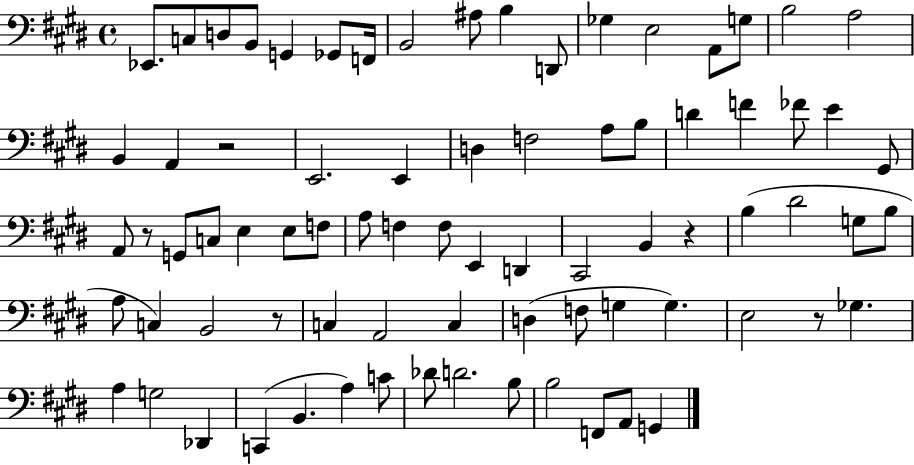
{
  \clef bass
  \time 4/4
  \defaultTimeSignature
  \key e \major
  ees,8. c8 d8 b,8 g,4 ges,8 f,16 | b,2 ais8 b4 d,8 | ges4 e2 a,8 g8 | b2 a2 | \break b,4 a,4 r2 | e,2. e,4 | d4 f2 a8 b8 | d'4 f'4 fes'8 e'4 gis,8 | \break a,8 r8 g,8 c8 e4 e8 f8 | a8 f4 f8 e,4 d,4 | cis,2 b,4 r4 | b4( dis'2 g8 b8 | \break a8 c4) b,2 r8 | c4 a,2 c4 | d4( f8 g4 g4.) | e2 r8 ges4. | \break a4 g2 des,4 | c,4( b,4. a4) c'8 | des'8 d'2. b8 | b2 f,8 a,8 g,4 | \break \bar "|."
}